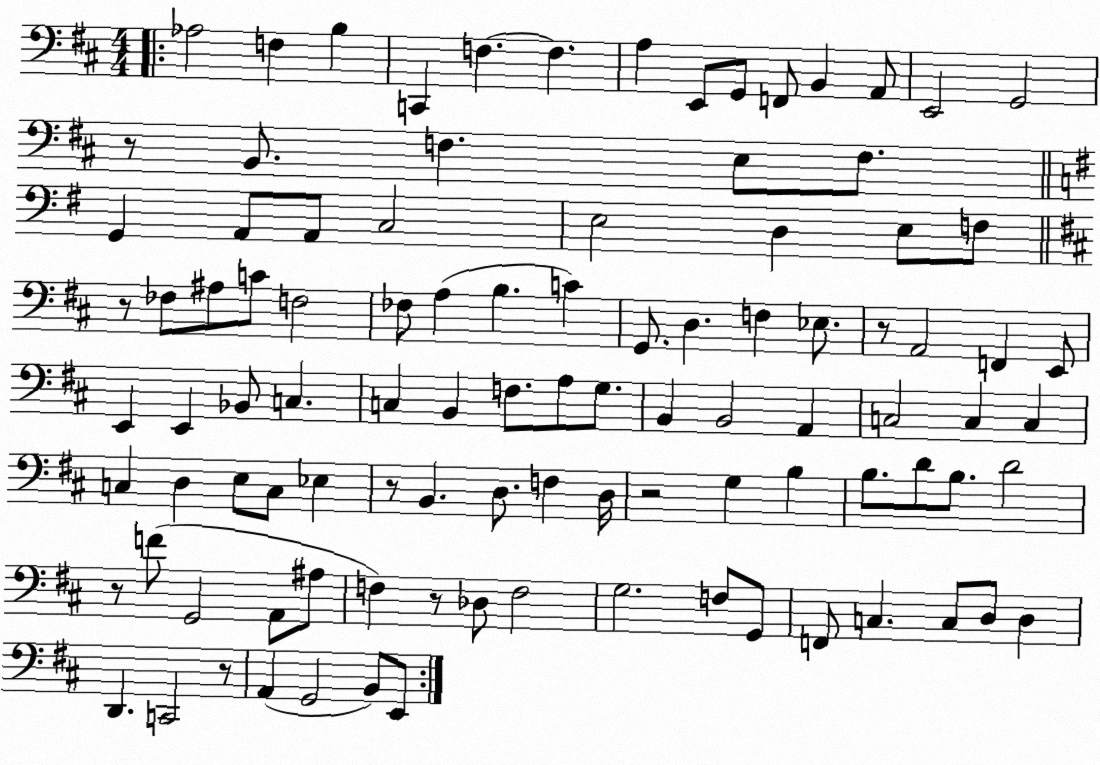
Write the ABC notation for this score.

X:1
T:
M:4/4
L:1/8
K:D clef=bass
|: _A,4 =F,2 B,2 | =C,,2 =F,3- =F,3 | A,2 E,, G,, =F,, B,,2 A,, | E,,4 G,,4 |
z B,,3/2 =F,3 E, =F,3/2 ||
K:Em clef=bass
G,,2 A,, A,, C,4 | E,4 D,2 E, =F, ||
K:D clef=bass
z _F, ^A, =C =F,4 | _F, (A,2 B,3 =C2) | G,,3/2 D,3 =F,2 _E,3/2 | z A,,4 =F,,2 E,, |
E,,2 E,,2 _B,, =C,3 | =C,2 B,,2 =F,3/2 A, G,3/2 | B,,2 B,,4 A,,2 | =C,4 =C,2 =C,2 |
=C,2 D,2 E, =C, _E,2 | z B,,3 D,3/2 =F,2 D,/2 | z4 G,2 B,2 | B,3/2 D B,3/2 D4 |
z (=F G,,4 A,, ^A, | =F,2) z _D, =F,4 | G,6 =F, G,, | =F,, =C,3 =C, D, D,2 |
D,,3 =C,,4 z | (A,,2 G,,4 B,,) E,, :|